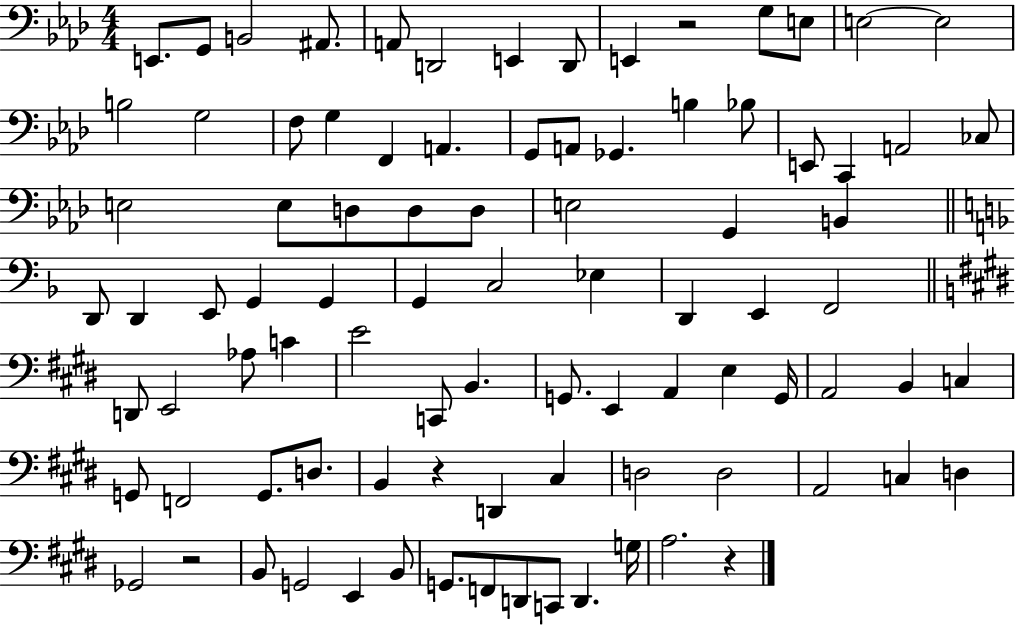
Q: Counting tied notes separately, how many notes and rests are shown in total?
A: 90